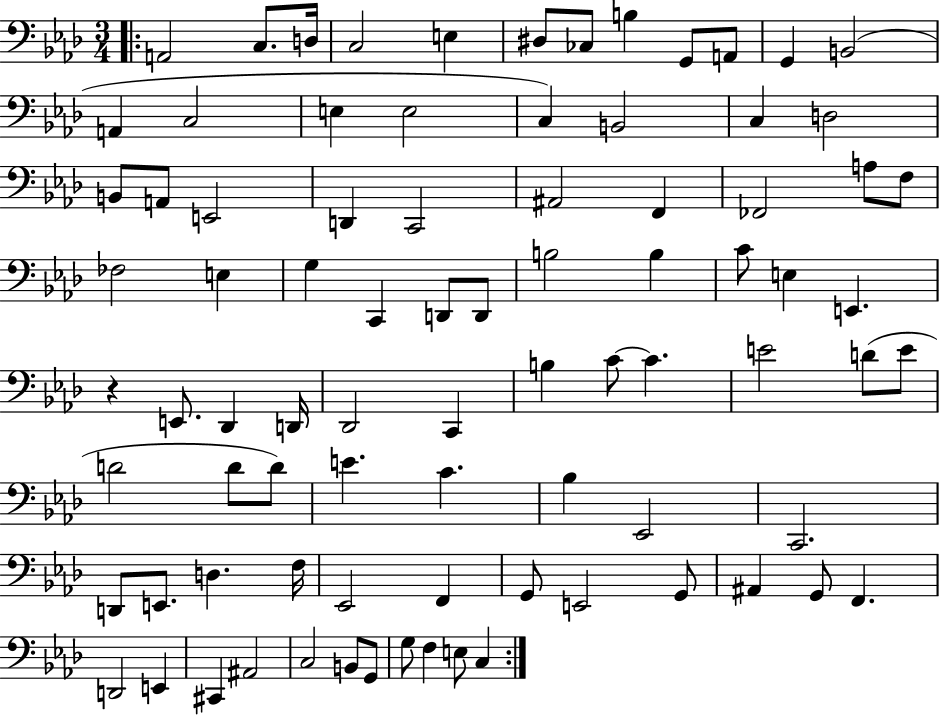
X:1
T:
M:3/4
L:1/8
K:Ab clef=bass
|: =A,,4 C,3/2 =D,/2 | C,4 =E,2 | ^D, _C, =B,2 G,, =A,, | G,,2 (=B,,4 |
=A,,2 C,4 | =E,2 =E,4 | C,2) =B,,4 | C,2 =D,4 |
=B,, =A,, =E,,4 | =D,,2 C,,4 | ^A,,4 F,,2 | _F,,4 =A, =F, |
_F,4 =E,2 | G,2 C,,2 =D,, =D,, | =B,4 =B,2 | C =E,2 =E,,3 |
z2 =E,,3/2 D,,2 =D,,/2 | D,,4 C,,2 | =B,2 C- C3 | =E4 (=D =E |
=D4 =D =D) | =E3 C3 | B,2 E,,4 | C,,6 |
=D,, =E,,3/2 =D,3 F,/2 | E,,4 F,,2 | G,, =E,,4 G,, | ^A,,2 G,, F,,3 |
=D,,4 =E,,2 | ^C,,2 ^A,,4 | C,4 =B,, G,, | G, F,2 =E, C,2 :|